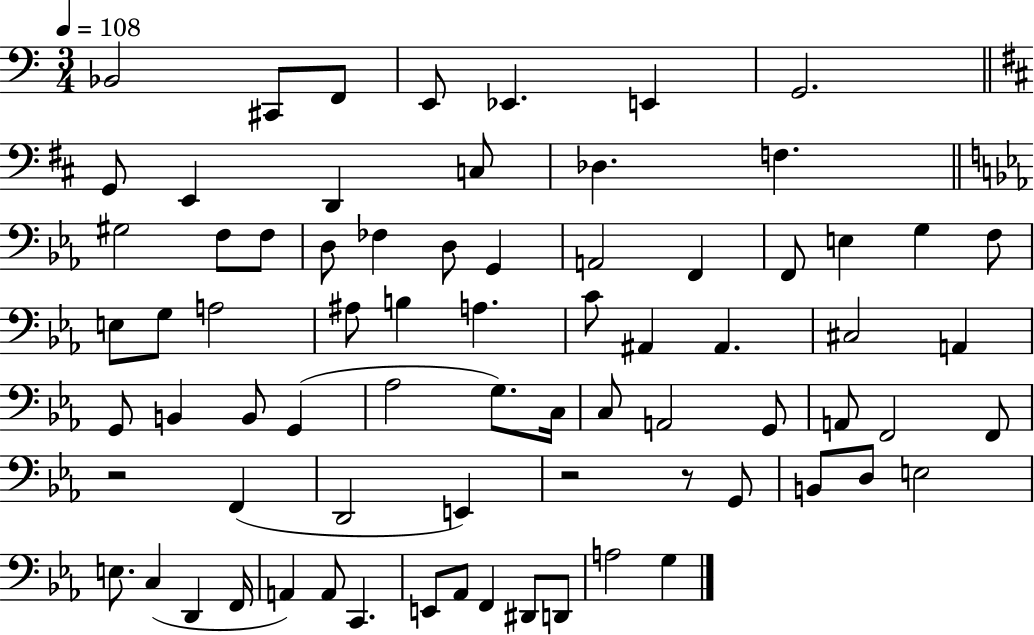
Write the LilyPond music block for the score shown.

{
  \clef bass
  \numericTimeSignature
  \time 3/4
  \key c \major
  \tempo 4 = 108
  bes,2 cis,8 f,8 | e,8 ees,4. e,4 | g,2. | \bar "||" \break \key b \minor g,8 e,4 d,4 c8 | des4. f4. | \bar "||" \break \key ees \major gis2 f8 f8 | d8 fes4 d8 g,4 | a,2 f,4 | f,8 e4 g4 f8 | \break e8 g8 a2 | ais8 b4 a4. | c'8 ais,4 ais,4. | cis2 a,4 | \break g,8 b,4 b,8 g,4( | aes2 g8.) c16 | c8 a,2 g,8 | a,8 f,2 f,8 | \break r2 f,4( | d,2 e,4) | r2 r8 g,8 | b,8 d8 e2 | \break e8. c4( d,4 f,16 | a,4) a,8 c,4. | e,8 aes,8 f,4 dis,8 d,8 | a2 g4 | \break \bar "|."
}